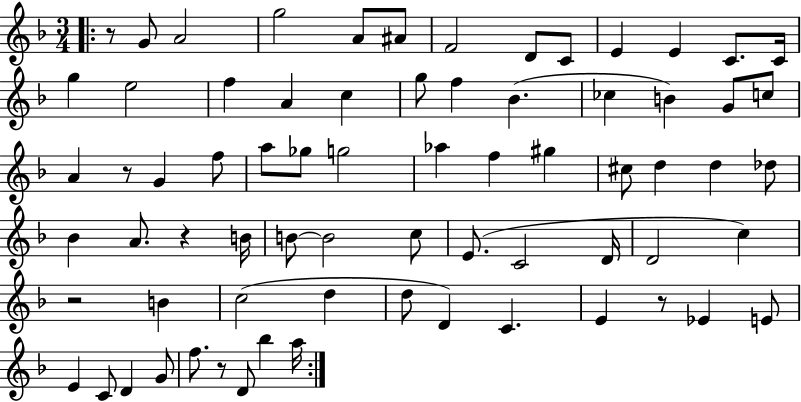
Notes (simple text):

R/e G4/e A4/h G5/h A4/e A#4/e F4/h D4/e C4/e E4/q E4/q C4/e. C4/s G5/q E5/h F5/q A4/q C5/q G5/e F5/q Bb4/q. Cb5/q B4/q G4/e C5/e A4/q R/e G4/q F5/e A5/e Gb5/e G5/h Ab5/q F5/q G#5/q C#5/e D5/q D5/q Db5/e Bb4/q A4/e. R/q B4/s B4/e B4/h C5/e E4/e. C4/h D4/s D4/h C5/q R/h B4/q C5/h D5/q D5/e D4/q C4/q. E4/q R/e Eb4/q E4/e E4/q C4/e D4/q G4/e F5/e. R/e D4/e Bb5/q A5/s